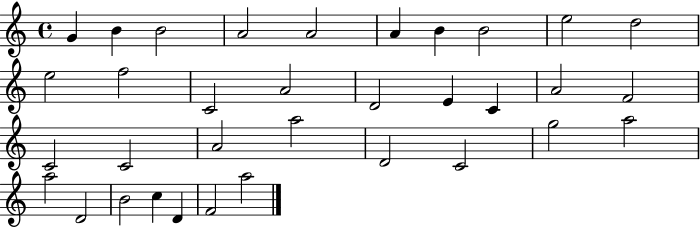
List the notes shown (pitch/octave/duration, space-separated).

G4/q B4/q B4/h A4/h A4/h A4/q B4/q B4/h E5/h D5/h E5/h F5/h C4/h A4/h D4/h E4/q C4/q A4/h F4/h C4/h C4/h A4/h A5/h D4/h C4/h G5/h A5/h A5/h D4/h B4/h C5/q D4/q F4/h A5/h